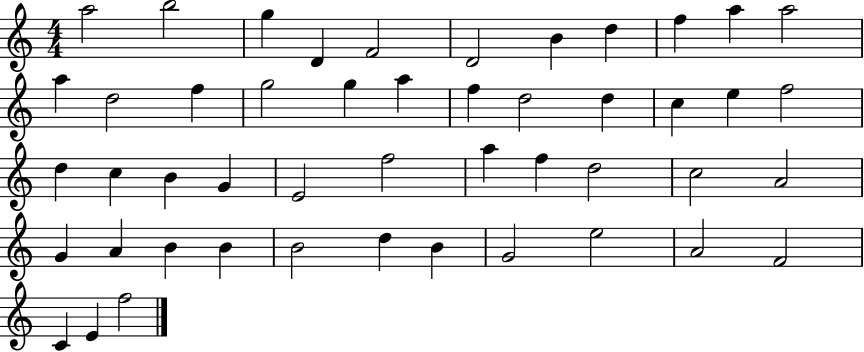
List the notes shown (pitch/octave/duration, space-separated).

A5/h B5/h G5/q D4/q F4/h D4/h B4/q D5/q F5/q A5/q A5/h A5/q D5/h F5/q G5/h G5/q A5/q F5/q D5/h D5/q C5/q E5/q F5/h D5/q C5/q B4/q G4/q E4/h F5/h A5/q F5/q D5/h C5/h A4/h G4/q A4/q B4/q B4/q B4/h D5/q B4/q G4/h E5/h A4/h F4/h C4/q E4/q F5/h